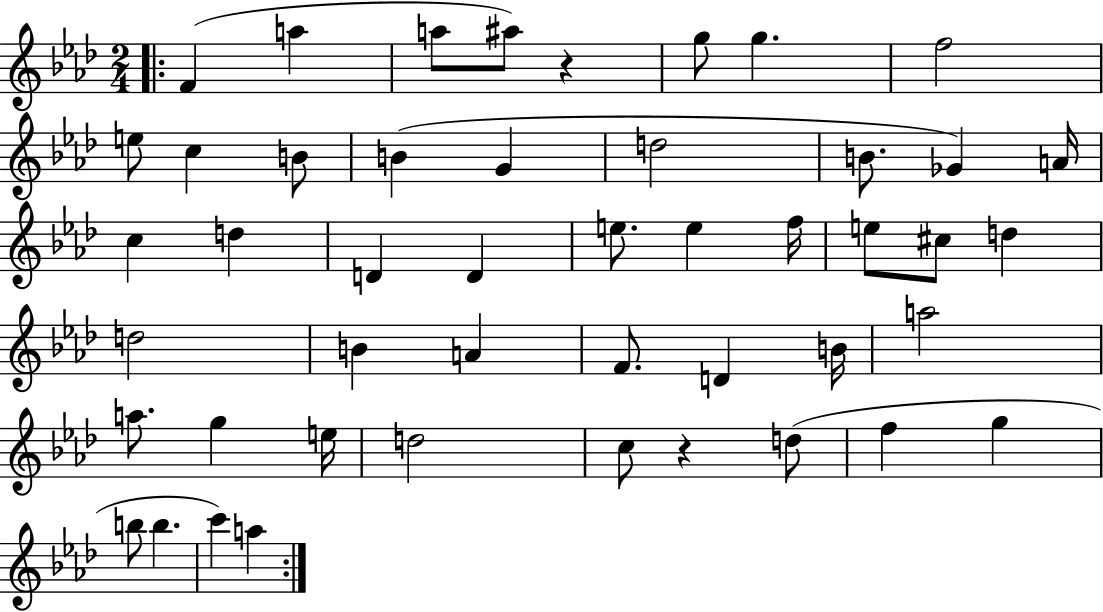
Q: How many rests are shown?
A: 2